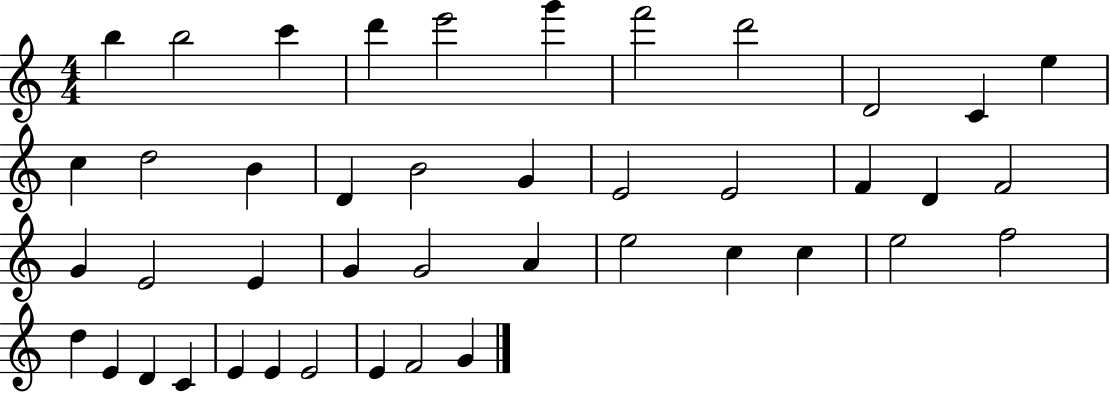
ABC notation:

X:1
T:
M:4/4
L:1/8
K:C
b2 b4 c'2 | d'2 e'4 g'2 | f'4 d'4 | D4 C2 e2 |
c2 d4 B2 | D2 B4 G2 | E4 E4 | F2 D2 F4 |
G2 E4 E2 | G2 G4 A2 | e4 c2 c2 | e4 f4 |
d2 E2 D2 C2 | E2 E2 E4 | E2 F4 G2 |]